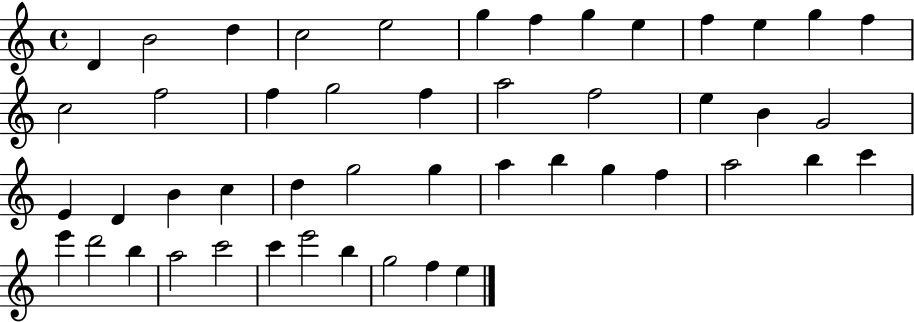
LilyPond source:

{
  \clef treble
  \time 4/4
  \defaultTimeSignature
  \key c \major
  d'4 b'2 d''4 | c''2 e''2 | g''4 f''4 g''4 e''4 | f''4 e''4 g''4 f''4 | \break c''2 f''2 | f''4 g''2 f''4 | a''2 f''2 | e''4 b'4 g'2 | \break e'4 d'4 b'4 c''4 | d''4 g''2 g''4 | a''4 b''4 g''4 f''4 | a''2 b''4 c'''4 | \break e'''4 d'''2 b''4 | a''2 c'''2 | c'''4 e'''2 b''4 | g''2 f''4 e''4 | \break \bar "|."
}